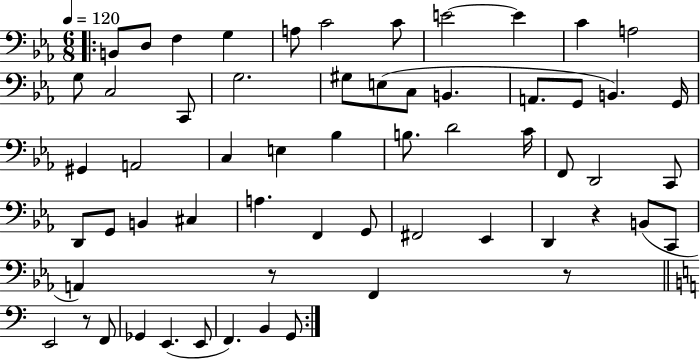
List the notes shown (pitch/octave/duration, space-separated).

B2/e D3/e F3/q G3/q A3/e C4/h C4/e E4/h E4/q C4/q A3/h G3/e C3/h C2/e G3/h. G#3/e E3/e C3/e B2/q. A2/e. G2/e B2/q. G2/s G#2/q A2/h C3/q E3/q Bb3/q B3/e. D4/h C4/s F2/e D2/h C2/e D2/e G2/e B2/q C#3/q A3/q. F2/q G2/e F#2/h Eb2/q D2/q R/q B2/e C2/e A2/q R/e F2/q R/e E2/h R/e F2/e Gb2/q E2/q. E2/e F2/q. B2/q G2/e